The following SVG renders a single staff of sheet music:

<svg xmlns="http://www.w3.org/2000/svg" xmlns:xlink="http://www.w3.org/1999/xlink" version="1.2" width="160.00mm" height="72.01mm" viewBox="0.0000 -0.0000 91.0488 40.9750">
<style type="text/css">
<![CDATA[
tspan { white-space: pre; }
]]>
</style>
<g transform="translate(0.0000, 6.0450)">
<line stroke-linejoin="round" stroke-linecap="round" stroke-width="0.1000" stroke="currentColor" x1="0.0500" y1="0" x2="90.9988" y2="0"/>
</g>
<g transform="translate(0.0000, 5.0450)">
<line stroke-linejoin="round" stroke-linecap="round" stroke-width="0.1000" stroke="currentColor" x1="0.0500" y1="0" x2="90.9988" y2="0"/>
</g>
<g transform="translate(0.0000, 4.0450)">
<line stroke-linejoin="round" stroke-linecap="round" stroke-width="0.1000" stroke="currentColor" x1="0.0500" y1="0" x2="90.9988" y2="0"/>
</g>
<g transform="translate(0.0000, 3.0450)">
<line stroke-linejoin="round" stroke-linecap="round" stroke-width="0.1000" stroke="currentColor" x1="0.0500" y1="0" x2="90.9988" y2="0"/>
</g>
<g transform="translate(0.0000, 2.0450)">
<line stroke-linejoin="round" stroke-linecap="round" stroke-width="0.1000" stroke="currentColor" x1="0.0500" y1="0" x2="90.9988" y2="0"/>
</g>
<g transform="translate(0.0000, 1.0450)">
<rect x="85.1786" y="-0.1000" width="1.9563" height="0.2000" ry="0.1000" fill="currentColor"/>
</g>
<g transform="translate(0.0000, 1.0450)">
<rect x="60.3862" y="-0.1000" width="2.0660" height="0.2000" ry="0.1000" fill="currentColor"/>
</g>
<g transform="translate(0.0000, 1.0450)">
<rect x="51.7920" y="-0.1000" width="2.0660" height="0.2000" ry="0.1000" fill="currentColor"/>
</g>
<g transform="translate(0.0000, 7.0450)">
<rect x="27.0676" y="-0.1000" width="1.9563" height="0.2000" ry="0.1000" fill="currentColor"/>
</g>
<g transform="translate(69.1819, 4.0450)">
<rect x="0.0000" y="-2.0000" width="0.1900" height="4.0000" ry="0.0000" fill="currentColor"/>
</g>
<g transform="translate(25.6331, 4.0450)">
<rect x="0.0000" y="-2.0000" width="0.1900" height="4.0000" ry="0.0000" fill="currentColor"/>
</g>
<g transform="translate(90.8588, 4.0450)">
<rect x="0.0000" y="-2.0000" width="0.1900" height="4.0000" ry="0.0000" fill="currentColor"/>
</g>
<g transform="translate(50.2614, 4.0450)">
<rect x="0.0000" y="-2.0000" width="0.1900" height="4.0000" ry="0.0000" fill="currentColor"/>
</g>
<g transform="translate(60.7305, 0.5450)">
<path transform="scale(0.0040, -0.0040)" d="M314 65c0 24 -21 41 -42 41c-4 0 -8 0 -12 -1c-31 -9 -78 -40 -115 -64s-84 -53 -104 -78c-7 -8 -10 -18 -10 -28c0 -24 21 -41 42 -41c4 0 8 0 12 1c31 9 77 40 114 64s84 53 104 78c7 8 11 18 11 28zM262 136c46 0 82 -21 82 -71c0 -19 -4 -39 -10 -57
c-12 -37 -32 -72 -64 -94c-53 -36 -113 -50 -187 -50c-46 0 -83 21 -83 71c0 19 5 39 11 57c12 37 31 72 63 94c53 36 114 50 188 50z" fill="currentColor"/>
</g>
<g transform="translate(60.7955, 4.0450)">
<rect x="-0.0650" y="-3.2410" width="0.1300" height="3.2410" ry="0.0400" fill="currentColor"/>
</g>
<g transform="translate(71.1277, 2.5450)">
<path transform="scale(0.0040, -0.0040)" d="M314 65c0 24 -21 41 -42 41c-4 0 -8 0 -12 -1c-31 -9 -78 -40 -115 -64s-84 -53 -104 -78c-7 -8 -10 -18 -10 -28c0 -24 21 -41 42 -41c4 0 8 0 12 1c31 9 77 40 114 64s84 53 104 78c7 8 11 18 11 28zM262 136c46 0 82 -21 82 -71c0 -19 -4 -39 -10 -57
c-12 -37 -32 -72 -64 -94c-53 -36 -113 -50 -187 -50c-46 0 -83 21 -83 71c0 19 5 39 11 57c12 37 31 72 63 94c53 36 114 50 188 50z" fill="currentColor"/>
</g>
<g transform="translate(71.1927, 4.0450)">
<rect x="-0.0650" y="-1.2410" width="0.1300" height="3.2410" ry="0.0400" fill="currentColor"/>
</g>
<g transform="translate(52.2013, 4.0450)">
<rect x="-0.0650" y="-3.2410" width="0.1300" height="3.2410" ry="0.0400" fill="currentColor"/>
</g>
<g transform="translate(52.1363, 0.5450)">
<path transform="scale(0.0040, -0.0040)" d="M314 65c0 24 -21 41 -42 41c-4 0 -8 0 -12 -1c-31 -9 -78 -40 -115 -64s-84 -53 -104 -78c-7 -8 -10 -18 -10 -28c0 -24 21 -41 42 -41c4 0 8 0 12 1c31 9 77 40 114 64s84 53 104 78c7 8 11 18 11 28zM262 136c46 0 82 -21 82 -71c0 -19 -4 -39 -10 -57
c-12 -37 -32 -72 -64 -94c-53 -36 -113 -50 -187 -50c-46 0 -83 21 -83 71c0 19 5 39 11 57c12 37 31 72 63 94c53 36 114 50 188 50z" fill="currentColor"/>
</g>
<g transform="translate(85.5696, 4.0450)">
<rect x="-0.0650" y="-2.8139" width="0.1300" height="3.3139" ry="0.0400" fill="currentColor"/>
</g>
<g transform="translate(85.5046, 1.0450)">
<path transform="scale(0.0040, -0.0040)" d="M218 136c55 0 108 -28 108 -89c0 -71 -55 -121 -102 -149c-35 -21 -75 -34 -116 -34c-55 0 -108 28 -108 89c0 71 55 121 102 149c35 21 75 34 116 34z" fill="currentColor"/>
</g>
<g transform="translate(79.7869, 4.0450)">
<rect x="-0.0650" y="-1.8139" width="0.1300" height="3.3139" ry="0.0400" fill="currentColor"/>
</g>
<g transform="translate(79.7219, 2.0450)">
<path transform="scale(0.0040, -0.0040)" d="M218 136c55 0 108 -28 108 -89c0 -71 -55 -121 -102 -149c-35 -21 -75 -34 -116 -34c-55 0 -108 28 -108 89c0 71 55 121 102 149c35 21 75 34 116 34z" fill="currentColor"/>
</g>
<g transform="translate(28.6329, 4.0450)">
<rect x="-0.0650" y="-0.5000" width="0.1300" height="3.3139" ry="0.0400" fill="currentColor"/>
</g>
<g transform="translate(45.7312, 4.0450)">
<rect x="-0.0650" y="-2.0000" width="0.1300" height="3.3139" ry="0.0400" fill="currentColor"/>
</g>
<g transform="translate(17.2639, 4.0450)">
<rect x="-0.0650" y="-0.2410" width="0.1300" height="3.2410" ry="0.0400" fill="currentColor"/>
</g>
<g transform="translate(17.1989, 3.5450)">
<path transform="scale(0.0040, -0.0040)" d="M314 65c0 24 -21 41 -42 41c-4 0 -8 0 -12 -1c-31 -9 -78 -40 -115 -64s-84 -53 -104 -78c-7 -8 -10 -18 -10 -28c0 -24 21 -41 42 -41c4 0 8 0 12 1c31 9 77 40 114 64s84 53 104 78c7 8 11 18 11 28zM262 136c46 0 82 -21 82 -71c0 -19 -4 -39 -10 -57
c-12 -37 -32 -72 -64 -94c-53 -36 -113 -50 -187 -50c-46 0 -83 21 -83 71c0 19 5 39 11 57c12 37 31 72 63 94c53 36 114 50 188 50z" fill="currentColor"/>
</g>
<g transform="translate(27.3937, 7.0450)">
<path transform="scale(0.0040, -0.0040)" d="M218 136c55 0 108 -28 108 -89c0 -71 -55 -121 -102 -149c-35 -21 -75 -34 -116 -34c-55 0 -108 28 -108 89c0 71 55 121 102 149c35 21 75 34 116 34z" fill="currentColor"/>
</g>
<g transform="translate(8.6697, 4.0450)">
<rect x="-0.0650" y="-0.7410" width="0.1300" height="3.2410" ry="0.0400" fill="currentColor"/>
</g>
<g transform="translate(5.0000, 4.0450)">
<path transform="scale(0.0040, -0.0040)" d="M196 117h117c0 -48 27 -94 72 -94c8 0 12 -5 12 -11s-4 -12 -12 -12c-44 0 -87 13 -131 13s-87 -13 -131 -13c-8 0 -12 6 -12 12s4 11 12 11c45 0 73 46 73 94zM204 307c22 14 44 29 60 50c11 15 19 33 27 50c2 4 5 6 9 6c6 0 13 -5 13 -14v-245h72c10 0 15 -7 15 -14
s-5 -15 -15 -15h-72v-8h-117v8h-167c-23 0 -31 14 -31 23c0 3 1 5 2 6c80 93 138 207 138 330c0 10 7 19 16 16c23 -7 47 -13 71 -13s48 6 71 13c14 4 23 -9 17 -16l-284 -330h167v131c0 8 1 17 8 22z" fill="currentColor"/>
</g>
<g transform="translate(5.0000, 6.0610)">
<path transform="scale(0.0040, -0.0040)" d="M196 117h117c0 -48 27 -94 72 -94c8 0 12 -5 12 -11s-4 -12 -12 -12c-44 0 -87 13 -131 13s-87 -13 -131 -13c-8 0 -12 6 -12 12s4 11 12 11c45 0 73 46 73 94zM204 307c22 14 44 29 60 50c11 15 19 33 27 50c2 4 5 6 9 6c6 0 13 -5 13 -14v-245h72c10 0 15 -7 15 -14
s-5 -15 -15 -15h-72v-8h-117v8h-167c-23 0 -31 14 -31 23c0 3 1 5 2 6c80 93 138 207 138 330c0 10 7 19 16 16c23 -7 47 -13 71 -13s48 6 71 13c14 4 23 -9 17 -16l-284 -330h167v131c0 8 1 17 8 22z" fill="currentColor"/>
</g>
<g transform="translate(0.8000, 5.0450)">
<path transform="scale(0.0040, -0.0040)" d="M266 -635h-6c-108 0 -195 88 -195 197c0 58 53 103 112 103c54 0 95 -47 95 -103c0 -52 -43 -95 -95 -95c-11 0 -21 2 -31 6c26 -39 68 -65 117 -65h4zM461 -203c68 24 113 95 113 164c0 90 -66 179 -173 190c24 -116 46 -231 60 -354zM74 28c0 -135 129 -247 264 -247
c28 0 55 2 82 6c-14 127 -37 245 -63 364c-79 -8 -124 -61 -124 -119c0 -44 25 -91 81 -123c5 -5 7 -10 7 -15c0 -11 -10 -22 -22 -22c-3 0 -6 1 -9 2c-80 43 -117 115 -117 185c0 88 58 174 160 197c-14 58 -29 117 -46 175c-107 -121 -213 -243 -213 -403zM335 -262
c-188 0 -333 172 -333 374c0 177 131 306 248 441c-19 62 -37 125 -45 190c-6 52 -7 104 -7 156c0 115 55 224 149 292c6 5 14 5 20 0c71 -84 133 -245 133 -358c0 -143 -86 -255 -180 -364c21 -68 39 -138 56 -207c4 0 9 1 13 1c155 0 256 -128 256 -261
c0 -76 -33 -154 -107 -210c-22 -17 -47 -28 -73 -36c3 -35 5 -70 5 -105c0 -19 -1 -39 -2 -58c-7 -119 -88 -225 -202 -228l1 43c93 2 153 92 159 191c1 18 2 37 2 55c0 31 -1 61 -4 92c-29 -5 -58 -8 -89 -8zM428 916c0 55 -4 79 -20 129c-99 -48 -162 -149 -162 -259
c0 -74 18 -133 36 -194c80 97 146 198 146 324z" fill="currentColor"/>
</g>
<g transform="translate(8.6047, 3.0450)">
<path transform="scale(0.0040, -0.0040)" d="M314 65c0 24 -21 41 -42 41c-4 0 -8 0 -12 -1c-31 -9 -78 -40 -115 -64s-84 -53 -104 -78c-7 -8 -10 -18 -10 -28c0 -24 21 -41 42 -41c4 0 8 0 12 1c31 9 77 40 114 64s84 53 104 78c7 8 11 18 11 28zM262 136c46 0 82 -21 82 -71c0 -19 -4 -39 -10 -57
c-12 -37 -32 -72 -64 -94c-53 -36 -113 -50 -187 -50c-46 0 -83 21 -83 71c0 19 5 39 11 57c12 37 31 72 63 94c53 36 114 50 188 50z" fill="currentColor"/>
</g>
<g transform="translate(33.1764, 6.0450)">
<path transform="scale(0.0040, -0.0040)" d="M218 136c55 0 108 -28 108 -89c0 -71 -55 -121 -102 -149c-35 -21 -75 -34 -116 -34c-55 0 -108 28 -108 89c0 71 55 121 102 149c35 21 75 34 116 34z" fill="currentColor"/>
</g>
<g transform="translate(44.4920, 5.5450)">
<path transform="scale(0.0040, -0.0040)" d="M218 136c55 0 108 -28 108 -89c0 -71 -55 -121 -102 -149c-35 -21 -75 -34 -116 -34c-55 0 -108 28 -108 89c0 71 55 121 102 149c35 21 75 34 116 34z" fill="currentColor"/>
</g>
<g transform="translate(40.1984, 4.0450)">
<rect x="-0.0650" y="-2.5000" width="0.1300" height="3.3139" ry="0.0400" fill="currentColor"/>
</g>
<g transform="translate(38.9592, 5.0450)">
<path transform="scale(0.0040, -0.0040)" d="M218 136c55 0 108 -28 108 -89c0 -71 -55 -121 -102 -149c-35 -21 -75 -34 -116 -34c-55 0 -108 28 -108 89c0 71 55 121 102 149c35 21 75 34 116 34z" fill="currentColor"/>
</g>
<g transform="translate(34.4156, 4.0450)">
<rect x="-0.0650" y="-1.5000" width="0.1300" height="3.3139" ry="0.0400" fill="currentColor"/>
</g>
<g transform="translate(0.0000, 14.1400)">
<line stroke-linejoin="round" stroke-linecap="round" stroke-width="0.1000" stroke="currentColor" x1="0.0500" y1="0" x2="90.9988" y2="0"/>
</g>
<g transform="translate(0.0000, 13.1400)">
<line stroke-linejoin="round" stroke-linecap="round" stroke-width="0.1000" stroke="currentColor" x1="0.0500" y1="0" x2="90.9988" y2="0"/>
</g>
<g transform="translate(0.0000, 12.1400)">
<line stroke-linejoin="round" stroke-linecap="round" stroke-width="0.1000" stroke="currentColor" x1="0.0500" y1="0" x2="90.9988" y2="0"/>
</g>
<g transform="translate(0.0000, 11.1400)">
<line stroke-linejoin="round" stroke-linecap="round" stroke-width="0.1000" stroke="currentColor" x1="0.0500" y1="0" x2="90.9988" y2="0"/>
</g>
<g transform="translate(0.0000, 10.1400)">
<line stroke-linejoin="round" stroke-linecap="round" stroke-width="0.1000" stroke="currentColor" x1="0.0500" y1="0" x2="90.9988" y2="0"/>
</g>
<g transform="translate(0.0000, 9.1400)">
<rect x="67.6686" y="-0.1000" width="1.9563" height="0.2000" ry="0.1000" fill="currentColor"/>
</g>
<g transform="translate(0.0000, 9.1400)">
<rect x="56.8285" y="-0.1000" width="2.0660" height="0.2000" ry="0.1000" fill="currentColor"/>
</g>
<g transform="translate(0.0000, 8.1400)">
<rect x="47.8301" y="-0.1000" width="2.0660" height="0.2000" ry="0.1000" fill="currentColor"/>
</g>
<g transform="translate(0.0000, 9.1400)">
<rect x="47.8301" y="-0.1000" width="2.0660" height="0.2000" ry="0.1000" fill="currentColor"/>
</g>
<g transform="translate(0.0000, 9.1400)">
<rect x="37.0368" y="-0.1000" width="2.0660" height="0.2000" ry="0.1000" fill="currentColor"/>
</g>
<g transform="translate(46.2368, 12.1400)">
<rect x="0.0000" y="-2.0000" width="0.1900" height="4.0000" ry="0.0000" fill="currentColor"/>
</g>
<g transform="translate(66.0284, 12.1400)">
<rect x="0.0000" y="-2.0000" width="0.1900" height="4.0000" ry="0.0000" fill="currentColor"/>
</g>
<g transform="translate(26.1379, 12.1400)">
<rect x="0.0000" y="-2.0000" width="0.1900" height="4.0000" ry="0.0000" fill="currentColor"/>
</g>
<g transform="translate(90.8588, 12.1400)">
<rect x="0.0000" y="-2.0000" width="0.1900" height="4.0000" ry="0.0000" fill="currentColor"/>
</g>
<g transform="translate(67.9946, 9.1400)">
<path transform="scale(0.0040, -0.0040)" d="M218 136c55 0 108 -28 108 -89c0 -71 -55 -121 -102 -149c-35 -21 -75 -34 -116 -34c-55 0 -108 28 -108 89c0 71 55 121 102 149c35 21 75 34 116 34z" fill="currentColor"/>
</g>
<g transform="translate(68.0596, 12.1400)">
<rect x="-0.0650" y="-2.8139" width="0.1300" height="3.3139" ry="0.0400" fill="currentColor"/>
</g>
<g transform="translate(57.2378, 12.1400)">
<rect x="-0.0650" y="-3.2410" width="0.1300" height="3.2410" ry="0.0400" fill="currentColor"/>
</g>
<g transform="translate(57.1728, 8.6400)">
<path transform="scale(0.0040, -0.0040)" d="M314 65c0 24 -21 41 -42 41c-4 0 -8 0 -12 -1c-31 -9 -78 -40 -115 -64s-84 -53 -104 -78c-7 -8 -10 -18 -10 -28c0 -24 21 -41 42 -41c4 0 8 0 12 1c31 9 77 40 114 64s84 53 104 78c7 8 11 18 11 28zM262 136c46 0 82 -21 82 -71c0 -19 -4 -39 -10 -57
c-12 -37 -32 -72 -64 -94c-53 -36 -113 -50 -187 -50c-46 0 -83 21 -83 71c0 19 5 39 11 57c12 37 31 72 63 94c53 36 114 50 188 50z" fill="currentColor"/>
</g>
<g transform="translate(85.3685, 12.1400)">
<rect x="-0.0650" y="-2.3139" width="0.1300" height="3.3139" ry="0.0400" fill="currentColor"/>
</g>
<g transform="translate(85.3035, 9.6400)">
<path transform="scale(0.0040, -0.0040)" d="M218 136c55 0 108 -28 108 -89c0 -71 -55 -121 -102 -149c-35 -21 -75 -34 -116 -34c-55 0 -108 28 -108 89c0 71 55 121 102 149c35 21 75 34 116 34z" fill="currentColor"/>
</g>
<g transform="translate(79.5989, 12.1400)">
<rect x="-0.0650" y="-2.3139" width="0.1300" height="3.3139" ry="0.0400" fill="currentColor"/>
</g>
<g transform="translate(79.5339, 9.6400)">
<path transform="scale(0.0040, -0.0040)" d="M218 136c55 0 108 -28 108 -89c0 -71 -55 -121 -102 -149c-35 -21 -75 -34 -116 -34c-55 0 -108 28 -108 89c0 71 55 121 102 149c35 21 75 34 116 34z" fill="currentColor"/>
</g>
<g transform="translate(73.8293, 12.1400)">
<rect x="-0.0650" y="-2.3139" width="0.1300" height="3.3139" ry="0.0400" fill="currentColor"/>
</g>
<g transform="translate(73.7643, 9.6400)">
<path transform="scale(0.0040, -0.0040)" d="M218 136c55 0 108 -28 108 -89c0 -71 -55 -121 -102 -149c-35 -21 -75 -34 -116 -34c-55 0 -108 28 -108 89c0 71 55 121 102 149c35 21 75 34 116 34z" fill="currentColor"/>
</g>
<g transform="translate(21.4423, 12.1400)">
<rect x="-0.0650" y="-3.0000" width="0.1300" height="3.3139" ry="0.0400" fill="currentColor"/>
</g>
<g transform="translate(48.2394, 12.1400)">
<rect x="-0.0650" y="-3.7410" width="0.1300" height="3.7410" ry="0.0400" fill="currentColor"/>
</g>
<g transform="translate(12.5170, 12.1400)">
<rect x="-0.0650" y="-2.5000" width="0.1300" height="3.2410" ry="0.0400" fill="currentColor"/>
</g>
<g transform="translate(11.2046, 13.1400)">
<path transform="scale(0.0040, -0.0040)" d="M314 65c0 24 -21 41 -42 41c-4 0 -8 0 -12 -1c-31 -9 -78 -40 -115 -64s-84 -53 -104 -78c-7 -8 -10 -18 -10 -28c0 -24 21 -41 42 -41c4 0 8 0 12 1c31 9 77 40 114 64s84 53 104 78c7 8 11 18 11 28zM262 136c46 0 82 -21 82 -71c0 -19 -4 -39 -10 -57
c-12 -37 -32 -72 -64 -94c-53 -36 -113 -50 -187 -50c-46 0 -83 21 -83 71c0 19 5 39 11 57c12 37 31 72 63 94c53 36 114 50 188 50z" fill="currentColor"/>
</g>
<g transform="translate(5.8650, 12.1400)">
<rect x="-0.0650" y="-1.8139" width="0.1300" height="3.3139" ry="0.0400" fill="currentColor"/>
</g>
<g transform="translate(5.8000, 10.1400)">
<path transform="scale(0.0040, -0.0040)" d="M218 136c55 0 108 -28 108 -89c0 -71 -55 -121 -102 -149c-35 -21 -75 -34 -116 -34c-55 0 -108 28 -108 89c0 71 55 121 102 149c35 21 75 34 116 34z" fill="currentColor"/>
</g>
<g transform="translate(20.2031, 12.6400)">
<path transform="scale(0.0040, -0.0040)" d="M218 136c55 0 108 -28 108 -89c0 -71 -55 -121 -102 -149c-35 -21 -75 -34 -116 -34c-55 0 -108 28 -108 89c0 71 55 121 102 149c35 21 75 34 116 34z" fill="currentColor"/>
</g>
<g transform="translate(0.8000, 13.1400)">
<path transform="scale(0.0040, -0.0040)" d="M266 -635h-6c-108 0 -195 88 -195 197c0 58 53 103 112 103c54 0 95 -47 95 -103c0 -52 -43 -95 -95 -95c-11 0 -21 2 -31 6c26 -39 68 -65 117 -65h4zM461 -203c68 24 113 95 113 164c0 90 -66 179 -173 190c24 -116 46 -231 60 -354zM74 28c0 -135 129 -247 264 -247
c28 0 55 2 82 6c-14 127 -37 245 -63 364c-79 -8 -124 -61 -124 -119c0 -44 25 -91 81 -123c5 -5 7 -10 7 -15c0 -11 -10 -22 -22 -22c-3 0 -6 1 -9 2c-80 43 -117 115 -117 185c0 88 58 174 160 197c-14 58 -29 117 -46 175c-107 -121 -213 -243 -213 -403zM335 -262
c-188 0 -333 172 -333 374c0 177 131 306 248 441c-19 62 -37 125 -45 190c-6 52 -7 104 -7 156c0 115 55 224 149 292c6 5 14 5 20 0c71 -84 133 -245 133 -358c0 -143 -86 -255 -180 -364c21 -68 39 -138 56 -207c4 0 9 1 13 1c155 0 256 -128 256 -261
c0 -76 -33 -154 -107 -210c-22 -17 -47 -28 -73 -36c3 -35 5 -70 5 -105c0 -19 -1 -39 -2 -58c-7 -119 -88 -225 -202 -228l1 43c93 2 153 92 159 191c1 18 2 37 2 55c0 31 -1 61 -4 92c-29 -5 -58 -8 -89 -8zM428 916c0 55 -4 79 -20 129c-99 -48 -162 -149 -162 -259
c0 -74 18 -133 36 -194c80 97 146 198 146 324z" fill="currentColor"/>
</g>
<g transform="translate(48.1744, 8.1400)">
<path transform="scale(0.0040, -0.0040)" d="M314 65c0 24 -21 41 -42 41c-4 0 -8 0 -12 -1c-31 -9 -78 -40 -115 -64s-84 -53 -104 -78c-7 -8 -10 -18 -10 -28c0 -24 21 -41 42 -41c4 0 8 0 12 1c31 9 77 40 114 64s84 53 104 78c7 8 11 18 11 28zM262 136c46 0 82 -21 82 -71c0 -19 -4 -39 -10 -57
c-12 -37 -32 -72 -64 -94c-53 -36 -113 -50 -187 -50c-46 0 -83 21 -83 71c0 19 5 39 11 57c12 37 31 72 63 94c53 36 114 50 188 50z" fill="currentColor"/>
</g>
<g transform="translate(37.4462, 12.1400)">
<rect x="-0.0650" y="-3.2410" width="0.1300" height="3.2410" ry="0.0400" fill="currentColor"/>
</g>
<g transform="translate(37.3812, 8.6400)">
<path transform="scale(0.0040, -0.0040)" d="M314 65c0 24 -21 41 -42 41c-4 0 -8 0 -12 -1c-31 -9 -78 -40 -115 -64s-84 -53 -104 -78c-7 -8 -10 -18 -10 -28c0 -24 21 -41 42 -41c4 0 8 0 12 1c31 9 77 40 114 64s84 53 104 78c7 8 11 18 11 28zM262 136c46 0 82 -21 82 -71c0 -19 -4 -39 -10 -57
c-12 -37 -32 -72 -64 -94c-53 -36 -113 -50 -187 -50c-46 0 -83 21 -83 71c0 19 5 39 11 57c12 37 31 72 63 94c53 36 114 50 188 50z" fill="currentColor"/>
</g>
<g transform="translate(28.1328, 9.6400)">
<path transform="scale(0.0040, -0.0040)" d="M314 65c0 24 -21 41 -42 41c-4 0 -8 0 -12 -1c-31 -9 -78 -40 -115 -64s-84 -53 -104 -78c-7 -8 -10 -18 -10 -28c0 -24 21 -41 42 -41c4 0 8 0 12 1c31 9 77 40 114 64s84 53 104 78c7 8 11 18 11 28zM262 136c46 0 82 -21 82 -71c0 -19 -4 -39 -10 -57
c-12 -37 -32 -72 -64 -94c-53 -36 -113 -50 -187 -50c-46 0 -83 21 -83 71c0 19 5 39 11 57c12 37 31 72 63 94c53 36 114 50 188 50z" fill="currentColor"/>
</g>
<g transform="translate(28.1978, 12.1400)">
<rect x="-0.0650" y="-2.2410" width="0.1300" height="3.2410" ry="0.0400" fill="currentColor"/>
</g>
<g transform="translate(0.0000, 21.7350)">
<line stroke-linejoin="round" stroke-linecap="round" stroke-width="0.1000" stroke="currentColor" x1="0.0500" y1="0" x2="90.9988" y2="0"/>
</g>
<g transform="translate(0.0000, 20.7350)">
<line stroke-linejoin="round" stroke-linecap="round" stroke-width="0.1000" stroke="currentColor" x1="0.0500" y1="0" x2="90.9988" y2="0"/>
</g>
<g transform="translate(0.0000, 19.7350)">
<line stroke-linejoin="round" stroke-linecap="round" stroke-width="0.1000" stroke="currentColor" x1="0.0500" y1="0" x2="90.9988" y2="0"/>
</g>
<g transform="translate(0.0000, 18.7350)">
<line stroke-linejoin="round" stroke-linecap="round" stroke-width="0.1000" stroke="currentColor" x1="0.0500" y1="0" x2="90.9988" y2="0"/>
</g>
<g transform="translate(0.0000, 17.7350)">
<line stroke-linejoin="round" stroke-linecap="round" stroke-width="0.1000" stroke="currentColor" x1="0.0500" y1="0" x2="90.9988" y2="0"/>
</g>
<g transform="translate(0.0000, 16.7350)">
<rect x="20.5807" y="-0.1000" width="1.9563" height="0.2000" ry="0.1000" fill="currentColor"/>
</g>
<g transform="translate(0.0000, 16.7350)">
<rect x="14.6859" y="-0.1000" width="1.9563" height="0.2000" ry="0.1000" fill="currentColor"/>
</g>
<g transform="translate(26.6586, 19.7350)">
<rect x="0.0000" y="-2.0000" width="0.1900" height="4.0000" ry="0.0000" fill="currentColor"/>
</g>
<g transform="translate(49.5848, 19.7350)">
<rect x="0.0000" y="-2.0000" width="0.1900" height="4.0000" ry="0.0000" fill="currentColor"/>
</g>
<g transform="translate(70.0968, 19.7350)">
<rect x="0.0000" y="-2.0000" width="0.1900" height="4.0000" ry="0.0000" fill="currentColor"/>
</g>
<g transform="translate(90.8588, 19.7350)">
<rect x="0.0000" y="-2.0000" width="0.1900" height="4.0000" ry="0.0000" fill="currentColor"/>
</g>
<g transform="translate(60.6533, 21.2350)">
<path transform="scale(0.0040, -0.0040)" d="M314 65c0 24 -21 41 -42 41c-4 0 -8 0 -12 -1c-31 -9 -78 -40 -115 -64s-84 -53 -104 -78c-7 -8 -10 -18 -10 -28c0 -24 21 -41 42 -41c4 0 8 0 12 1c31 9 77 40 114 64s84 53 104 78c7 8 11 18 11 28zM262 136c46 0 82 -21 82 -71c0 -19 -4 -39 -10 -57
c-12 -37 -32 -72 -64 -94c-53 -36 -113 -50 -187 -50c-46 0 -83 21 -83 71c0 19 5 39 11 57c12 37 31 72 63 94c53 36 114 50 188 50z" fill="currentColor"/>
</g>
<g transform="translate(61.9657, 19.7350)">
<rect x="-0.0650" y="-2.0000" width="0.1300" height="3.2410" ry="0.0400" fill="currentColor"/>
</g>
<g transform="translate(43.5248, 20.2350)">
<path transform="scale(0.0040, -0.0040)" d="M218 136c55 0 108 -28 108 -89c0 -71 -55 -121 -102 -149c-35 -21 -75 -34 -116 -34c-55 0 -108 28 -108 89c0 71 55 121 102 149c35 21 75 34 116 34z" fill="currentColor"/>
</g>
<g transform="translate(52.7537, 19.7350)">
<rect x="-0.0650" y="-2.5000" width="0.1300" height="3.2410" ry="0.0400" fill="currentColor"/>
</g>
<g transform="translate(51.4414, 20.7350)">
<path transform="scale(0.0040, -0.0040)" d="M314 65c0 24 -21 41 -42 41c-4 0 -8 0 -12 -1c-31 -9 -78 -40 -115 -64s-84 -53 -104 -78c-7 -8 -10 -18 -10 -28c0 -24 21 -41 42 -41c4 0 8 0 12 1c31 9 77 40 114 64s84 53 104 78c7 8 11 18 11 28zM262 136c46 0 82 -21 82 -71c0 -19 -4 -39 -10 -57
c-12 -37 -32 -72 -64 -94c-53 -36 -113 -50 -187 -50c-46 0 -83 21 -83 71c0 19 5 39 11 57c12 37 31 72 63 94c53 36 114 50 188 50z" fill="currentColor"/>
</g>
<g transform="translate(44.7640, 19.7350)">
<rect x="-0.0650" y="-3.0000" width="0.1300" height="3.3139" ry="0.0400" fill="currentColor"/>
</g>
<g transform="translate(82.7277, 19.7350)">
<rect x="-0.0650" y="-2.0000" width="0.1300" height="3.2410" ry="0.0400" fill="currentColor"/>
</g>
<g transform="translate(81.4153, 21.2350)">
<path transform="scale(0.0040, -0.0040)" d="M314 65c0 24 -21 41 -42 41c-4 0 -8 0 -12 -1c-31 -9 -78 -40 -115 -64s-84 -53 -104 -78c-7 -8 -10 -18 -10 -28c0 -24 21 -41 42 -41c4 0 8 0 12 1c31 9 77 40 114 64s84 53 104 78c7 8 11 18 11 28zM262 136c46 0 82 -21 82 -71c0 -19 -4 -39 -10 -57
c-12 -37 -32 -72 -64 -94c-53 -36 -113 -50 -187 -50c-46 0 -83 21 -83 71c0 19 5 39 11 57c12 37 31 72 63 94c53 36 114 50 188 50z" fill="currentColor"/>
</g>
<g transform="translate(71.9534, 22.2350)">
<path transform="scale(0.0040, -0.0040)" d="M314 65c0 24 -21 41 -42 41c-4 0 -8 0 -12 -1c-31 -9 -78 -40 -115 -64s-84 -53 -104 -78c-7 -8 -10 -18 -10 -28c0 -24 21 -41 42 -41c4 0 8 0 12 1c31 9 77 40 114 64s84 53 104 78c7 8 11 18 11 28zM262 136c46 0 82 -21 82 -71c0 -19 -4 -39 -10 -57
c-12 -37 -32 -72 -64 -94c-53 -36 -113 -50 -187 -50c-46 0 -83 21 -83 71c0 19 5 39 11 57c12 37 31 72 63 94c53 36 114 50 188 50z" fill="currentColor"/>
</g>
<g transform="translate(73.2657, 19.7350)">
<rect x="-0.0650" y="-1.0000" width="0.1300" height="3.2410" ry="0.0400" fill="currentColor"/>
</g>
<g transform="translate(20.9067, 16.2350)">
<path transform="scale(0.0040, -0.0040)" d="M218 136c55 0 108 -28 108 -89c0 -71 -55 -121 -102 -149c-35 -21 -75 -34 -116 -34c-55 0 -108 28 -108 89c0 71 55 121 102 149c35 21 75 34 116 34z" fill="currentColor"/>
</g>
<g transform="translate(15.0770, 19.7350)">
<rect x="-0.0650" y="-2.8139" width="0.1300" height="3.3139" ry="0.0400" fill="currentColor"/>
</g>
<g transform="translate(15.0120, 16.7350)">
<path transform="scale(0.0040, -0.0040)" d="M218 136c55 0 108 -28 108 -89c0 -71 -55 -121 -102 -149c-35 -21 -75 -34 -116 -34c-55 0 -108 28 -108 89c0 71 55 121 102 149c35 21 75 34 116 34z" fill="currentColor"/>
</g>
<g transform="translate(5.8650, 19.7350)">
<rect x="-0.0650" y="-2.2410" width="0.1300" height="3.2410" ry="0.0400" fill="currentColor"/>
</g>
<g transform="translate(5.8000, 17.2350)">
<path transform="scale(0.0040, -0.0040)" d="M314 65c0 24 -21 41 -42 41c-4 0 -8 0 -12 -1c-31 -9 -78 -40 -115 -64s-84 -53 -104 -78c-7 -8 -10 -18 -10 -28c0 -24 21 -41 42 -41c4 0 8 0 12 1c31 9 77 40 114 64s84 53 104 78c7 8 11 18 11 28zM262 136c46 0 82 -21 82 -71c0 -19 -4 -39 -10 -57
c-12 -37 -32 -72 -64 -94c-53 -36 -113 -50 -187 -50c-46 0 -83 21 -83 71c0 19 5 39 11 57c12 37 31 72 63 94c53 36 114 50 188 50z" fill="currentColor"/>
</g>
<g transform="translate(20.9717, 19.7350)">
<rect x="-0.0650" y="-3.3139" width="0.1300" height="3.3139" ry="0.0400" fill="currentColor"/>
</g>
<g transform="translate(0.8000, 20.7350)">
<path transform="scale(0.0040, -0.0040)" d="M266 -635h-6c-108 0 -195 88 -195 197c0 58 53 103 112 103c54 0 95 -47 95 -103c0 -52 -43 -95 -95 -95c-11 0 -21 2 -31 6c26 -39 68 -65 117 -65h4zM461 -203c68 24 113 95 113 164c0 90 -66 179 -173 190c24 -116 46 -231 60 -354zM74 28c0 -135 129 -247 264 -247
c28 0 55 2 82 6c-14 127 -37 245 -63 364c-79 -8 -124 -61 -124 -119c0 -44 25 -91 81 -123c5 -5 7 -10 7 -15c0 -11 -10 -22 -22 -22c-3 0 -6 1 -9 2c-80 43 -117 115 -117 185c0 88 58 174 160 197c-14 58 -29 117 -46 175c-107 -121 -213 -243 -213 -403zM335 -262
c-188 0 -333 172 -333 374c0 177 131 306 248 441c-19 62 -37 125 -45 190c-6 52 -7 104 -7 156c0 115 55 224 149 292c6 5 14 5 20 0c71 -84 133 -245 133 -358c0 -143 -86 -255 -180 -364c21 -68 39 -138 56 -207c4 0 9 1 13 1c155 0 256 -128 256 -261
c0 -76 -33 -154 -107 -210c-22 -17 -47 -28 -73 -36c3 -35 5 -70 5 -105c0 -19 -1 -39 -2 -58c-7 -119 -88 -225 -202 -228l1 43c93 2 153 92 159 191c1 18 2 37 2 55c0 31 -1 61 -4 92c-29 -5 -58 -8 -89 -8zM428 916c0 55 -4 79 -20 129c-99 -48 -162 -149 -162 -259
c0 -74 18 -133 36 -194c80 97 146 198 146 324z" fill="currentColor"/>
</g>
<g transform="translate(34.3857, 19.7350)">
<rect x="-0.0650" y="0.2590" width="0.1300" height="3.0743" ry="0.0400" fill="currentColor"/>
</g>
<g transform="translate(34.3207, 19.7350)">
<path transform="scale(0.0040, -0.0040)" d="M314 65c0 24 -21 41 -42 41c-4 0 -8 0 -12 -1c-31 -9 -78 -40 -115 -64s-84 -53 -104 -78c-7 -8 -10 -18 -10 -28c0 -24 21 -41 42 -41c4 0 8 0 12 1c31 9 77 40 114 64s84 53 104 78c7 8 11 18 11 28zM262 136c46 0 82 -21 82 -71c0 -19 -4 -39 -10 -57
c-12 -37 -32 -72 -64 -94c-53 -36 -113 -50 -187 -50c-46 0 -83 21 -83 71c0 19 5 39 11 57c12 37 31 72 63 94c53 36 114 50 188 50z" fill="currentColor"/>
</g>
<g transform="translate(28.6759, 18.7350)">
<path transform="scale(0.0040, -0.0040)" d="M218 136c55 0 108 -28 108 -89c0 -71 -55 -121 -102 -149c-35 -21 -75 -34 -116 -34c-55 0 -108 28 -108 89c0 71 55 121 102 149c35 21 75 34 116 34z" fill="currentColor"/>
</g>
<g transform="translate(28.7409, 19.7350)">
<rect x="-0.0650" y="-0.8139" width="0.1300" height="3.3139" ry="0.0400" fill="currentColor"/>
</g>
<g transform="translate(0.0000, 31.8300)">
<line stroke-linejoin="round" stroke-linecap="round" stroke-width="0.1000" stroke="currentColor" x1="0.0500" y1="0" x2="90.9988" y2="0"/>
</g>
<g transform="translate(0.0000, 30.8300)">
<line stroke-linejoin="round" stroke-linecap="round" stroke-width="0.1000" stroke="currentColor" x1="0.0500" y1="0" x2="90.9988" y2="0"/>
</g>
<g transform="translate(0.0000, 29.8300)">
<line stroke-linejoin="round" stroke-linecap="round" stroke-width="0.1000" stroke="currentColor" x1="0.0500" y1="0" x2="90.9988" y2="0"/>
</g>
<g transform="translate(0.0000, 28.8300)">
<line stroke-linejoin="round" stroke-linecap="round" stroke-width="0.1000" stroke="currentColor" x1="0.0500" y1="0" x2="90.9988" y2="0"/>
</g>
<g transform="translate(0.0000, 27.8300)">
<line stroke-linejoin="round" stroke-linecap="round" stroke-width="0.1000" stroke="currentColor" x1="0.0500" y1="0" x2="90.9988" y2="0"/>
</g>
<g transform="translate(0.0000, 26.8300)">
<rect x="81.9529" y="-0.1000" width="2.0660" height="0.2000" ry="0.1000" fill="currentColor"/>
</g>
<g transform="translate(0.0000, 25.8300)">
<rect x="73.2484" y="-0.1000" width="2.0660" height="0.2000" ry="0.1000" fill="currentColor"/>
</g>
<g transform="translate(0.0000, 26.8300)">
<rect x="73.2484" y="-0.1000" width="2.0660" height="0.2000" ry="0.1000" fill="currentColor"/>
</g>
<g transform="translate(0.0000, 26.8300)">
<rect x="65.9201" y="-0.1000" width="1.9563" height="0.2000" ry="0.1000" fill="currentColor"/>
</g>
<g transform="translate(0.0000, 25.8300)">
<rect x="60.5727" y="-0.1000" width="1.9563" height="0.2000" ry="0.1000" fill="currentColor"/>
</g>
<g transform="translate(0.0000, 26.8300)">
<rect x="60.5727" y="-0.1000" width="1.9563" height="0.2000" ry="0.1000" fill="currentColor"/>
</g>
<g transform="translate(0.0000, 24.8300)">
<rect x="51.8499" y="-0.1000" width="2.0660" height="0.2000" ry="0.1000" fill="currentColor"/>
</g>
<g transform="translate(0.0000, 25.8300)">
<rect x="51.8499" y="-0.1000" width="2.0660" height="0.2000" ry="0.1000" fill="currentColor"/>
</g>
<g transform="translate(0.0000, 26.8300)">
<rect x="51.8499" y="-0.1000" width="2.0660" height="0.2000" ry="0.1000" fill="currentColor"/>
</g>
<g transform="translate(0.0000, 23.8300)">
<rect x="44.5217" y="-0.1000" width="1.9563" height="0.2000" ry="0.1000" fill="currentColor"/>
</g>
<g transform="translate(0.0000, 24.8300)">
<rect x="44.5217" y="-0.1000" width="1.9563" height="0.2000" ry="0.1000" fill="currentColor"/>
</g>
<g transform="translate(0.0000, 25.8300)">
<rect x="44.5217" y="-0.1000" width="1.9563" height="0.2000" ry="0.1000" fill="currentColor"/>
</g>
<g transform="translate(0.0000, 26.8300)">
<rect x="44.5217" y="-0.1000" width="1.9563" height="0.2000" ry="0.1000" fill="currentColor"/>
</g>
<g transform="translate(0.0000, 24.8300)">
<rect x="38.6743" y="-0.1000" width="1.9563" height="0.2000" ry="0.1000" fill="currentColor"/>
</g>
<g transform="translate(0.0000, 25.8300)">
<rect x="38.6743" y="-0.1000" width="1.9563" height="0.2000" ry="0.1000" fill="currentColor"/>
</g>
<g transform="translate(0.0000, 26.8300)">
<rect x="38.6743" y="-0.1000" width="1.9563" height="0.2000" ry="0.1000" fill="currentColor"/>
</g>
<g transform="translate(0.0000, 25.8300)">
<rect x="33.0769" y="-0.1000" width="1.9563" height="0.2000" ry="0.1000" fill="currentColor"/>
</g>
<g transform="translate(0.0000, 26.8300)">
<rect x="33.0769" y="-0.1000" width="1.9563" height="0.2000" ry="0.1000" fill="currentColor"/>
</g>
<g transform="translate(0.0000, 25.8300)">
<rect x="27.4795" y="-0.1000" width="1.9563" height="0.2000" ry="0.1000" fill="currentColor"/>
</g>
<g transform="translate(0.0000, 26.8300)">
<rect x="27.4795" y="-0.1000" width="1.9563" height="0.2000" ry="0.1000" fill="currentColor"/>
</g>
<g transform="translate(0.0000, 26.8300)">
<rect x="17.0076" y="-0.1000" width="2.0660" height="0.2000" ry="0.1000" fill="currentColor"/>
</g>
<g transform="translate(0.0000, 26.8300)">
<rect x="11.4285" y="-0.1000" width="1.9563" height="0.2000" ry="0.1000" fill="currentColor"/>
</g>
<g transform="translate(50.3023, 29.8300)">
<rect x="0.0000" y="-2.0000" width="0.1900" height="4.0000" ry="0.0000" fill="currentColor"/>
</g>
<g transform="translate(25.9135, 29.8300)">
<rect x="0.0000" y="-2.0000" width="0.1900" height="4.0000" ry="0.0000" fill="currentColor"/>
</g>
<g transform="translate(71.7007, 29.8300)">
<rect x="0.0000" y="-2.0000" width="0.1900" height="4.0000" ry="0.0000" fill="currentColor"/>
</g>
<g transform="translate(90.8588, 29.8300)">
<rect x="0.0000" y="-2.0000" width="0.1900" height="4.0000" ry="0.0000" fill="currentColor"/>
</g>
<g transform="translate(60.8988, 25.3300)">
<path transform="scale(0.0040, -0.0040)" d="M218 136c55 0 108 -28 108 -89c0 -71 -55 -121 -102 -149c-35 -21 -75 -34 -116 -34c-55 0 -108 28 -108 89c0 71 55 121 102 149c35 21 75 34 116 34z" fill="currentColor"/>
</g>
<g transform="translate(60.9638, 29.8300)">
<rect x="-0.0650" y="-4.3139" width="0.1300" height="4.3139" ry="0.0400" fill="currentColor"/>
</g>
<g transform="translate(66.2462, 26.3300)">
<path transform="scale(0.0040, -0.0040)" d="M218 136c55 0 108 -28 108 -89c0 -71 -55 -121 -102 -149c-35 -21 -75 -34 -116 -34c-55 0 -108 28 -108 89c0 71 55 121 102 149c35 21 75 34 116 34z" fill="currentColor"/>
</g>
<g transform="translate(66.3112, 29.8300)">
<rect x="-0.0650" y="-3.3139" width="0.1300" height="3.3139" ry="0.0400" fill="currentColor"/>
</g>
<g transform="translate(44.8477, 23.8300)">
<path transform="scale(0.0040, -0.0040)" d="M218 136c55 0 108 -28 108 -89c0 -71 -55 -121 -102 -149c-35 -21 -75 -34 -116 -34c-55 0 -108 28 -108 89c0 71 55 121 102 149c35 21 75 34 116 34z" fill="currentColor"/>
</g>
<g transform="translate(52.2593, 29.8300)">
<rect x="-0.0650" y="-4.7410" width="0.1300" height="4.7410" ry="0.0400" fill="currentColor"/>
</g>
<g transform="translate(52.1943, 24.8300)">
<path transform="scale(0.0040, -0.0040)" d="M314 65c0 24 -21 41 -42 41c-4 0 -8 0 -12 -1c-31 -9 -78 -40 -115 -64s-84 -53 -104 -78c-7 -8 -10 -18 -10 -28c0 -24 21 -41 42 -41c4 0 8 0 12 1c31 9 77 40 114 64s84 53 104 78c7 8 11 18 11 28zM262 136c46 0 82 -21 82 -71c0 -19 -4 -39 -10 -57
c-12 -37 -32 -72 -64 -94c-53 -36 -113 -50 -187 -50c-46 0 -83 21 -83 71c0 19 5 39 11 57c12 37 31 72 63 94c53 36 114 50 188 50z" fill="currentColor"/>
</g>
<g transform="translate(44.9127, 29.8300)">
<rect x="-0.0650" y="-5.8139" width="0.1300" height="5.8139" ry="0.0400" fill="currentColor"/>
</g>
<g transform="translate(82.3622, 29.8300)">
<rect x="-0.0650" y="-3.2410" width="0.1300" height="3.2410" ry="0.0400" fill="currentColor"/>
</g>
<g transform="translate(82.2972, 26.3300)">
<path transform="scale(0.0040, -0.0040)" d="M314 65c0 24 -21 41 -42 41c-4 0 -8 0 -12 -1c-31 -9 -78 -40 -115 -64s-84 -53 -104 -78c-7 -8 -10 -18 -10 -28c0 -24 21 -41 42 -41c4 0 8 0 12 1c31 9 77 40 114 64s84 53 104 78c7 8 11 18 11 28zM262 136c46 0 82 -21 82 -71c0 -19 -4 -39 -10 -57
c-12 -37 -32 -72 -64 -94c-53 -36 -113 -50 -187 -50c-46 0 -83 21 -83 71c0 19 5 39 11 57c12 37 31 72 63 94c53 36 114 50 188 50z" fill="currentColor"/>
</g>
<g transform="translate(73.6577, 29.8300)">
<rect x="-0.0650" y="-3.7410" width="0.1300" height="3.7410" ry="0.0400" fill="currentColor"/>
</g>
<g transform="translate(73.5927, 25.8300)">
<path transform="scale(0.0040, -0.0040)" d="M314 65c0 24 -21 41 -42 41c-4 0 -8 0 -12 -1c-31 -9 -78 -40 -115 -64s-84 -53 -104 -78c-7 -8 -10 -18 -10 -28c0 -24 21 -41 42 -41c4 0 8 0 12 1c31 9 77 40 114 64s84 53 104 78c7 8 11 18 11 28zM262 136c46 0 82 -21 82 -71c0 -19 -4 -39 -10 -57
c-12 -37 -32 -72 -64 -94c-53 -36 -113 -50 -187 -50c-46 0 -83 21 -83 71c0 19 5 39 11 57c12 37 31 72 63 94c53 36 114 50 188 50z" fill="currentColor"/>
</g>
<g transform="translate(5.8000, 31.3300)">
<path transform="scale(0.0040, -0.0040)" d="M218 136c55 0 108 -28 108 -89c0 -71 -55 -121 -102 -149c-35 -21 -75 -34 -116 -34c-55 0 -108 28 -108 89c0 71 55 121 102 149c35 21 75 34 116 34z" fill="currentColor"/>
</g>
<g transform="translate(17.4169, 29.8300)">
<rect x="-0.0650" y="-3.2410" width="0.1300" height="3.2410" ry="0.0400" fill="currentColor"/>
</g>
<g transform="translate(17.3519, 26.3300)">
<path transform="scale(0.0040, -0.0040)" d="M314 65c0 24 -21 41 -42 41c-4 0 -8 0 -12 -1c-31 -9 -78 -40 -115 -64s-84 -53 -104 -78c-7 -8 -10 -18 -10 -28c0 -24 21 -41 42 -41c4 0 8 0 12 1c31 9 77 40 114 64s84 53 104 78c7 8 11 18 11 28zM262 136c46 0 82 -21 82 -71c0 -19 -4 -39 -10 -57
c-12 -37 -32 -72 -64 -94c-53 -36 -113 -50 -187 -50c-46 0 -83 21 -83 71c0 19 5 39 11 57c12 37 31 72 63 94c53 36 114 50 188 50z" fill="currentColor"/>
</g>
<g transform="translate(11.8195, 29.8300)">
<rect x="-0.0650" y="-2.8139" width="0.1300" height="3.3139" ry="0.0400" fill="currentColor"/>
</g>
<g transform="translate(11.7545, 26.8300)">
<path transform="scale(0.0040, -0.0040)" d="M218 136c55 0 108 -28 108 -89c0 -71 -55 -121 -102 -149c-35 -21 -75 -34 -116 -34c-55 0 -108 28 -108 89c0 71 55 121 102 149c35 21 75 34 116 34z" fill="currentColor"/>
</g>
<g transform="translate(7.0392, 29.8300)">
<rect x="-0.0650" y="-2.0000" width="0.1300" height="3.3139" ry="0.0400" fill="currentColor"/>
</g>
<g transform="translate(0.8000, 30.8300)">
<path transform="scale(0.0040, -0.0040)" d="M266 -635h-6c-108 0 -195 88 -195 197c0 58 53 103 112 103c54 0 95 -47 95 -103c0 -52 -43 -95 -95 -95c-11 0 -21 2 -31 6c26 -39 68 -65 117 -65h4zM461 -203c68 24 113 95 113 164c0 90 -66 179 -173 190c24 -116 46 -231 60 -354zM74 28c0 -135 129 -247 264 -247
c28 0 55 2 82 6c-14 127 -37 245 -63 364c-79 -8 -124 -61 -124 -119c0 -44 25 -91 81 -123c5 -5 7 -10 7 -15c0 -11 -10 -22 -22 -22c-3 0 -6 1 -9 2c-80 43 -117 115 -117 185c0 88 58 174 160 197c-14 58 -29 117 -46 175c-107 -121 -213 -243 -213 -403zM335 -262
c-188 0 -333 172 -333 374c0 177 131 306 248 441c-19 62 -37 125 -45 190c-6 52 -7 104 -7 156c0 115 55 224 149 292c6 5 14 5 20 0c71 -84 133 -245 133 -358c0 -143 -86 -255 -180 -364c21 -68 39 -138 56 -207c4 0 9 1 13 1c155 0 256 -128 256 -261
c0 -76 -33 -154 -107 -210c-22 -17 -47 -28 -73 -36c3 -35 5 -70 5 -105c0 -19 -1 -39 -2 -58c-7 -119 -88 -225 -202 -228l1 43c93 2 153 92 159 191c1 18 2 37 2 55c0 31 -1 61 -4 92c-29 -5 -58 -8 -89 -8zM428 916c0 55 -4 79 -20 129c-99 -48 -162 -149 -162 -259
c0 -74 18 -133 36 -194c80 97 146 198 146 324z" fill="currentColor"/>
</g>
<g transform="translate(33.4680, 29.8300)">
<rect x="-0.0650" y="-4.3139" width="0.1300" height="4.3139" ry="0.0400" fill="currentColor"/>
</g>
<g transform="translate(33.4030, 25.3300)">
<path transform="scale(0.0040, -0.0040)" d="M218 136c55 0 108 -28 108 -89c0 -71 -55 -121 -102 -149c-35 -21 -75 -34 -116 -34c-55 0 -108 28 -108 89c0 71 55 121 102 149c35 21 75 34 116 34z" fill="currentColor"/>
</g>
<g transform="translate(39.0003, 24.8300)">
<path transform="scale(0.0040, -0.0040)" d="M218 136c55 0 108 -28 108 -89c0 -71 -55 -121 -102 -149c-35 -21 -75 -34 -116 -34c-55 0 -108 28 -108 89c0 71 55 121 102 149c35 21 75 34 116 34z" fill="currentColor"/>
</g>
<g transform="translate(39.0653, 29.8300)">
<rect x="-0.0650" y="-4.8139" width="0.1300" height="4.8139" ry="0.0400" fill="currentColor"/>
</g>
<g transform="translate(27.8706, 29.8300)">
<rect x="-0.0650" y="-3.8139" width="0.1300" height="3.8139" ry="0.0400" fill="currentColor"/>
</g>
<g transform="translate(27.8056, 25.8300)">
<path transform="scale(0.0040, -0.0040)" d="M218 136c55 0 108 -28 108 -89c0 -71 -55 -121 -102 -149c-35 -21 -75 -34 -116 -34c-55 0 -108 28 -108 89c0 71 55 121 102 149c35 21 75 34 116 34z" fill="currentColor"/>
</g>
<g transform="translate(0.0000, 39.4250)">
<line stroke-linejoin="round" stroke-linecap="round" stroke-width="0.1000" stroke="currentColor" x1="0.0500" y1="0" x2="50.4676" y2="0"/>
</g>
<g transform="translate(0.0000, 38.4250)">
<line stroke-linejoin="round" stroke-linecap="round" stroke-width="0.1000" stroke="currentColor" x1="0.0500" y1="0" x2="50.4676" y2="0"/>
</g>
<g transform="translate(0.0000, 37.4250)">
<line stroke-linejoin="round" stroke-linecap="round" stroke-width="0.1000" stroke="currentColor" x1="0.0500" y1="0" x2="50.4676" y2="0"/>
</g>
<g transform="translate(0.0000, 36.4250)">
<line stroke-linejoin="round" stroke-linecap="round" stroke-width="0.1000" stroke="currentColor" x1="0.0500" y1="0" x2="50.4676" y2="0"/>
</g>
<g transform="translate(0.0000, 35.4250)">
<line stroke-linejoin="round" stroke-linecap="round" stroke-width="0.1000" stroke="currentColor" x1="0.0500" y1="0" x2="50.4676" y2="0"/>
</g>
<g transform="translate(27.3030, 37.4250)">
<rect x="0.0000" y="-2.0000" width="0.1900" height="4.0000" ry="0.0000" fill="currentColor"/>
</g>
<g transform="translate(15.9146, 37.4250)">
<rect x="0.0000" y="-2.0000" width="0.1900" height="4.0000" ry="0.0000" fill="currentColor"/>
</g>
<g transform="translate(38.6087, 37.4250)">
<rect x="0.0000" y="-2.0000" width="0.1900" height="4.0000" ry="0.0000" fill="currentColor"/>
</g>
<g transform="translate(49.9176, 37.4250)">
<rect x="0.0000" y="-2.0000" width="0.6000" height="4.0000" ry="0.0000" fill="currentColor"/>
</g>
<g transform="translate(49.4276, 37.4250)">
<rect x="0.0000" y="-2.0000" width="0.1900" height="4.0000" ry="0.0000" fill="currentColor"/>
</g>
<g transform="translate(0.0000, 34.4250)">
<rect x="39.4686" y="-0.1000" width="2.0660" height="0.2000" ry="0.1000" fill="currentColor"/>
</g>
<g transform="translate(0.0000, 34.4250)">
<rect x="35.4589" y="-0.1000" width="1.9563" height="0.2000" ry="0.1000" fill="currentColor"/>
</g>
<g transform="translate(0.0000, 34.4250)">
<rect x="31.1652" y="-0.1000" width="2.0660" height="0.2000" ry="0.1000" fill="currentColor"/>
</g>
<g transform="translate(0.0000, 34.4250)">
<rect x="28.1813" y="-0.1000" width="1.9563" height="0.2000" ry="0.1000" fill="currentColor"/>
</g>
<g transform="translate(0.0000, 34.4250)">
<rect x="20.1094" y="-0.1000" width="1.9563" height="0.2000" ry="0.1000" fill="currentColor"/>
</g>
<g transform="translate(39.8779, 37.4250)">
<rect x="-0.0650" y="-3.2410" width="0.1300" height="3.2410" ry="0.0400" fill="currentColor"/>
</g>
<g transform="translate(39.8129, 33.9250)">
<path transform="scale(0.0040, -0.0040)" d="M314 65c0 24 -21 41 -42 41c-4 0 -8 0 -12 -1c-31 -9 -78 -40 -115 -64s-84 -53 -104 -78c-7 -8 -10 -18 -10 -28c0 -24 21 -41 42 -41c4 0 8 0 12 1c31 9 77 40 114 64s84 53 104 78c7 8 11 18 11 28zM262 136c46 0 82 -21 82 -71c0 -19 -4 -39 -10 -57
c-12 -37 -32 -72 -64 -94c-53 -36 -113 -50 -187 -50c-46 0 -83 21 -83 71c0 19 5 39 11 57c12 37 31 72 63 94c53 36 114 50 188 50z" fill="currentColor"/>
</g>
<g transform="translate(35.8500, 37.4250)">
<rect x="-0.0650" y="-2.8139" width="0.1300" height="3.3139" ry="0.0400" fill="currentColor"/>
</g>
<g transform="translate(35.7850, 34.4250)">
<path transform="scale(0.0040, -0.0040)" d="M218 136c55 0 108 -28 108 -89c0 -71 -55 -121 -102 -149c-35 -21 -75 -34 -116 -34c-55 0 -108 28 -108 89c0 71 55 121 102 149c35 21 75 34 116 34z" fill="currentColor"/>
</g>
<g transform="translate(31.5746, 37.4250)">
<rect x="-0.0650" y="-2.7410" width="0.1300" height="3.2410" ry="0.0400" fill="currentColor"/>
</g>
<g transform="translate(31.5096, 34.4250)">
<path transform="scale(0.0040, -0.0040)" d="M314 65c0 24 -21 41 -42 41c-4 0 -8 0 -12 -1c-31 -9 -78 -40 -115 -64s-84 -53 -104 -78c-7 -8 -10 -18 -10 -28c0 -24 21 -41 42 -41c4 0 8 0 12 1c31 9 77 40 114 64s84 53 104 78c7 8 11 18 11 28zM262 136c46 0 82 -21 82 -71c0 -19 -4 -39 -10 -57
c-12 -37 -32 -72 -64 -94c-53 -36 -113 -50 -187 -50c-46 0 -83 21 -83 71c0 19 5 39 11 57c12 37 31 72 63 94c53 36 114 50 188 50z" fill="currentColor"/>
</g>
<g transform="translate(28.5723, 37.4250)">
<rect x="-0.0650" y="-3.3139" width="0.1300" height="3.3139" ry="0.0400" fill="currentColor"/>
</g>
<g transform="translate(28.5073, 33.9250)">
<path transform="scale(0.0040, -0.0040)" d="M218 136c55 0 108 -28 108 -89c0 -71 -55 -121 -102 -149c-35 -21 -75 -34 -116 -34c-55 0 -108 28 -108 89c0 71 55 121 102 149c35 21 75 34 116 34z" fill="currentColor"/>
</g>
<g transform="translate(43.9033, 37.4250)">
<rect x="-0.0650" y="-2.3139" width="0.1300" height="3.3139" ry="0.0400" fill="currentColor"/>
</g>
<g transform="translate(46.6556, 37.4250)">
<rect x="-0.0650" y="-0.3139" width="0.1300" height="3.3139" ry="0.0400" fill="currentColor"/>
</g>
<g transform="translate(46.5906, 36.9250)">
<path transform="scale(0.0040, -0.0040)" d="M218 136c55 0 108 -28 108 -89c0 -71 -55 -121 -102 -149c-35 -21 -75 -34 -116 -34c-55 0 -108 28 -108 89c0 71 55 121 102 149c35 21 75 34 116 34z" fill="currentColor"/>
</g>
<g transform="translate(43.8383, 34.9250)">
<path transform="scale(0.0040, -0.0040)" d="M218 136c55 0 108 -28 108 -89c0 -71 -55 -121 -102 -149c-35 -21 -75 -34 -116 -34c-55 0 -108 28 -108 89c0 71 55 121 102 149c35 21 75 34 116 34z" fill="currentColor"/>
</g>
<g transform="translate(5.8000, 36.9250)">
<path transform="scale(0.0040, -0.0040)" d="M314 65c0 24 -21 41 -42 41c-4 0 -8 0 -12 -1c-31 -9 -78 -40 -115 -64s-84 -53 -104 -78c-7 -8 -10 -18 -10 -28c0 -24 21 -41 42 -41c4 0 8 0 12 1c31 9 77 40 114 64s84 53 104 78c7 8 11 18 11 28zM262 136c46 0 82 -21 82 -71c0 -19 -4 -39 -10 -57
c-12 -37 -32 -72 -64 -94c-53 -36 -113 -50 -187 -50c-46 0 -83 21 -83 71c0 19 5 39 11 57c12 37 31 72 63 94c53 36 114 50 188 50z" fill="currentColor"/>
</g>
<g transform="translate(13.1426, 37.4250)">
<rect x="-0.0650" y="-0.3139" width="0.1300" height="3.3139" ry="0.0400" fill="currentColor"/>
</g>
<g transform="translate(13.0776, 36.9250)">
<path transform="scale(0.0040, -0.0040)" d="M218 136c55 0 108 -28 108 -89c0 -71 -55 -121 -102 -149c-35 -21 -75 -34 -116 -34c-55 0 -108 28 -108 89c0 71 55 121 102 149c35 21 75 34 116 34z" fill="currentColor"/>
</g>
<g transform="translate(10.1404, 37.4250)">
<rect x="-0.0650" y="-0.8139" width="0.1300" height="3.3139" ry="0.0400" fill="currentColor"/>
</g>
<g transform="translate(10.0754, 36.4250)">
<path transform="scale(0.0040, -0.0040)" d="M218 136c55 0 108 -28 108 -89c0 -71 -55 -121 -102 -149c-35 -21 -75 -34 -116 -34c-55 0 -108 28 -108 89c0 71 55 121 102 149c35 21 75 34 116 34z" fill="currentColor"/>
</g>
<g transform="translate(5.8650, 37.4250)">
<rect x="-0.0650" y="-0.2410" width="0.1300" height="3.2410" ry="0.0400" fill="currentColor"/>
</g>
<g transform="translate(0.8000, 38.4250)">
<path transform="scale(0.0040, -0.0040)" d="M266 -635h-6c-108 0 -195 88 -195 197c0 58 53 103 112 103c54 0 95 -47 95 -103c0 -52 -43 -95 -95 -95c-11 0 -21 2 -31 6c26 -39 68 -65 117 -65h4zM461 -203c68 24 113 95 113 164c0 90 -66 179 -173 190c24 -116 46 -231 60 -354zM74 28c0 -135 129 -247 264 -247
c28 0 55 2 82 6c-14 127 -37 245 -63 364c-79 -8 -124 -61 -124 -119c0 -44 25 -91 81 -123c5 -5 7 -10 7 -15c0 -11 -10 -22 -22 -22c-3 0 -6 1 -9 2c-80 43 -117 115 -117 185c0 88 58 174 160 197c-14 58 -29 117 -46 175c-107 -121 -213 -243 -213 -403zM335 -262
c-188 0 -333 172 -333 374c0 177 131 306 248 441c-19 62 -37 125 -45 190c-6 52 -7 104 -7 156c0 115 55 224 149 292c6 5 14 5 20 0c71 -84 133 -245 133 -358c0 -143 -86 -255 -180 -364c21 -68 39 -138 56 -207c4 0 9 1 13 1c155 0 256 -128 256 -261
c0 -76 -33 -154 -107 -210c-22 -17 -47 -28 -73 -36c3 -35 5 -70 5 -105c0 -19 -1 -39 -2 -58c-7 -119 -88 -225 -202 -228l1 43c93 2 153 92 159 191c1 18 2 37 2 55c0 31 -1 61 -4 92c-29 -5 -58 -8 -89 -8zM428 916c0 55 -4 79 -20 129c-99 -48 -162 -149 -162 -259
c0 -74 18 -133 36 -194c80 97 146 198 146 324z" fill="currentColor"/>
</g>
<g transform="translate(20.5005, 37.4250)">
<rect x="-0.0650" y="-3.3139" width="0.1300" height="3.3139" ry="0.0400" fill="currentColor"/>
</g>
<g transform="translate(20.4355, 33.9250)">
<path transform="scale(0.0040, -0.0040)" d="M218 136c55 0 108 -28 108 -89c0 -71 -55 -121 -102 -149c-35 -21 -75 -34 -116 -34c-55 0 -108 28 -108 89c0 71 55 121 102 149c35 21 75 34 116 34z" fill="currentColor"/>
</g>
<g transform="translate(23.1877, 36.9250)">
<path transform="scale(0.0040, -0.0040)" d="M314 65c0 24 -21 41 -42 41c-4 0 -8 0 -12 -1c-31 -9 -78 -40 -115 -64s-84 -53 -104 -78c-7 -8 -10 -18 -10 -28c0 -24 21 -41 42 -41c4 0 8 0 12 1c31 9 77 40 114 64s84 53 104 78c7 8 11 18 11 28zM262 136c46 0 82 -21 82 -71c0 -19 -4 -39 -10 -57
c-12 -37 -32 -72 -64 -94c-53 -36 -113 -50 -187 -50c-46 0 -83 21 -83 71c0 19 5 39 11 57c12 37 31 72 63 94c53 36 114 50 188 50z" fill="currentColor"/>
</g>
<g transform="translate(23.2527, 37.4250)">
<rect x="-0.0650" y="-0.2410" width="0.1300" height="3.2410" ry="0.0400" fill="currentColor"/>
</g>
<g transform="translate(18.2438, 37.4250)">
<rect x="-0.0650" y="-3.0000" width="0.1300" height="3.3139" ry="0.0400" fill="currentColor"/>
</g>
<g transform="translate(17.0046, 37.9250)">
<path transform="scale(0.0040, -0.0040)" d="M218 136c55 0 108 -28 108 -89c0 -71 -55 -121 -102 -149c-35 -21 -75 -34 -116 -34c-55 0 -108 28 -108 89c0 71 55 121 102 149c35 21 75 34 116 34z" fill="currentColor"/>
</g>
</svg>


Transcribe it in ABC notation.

X:1
T:
M:4/4
L:1/8
K:C
d4 c4 | C2 E2 G2 F2 | b4 b4 | e4 f2 a2 |
f2 G4 A2 | g4 b4 | c'4 b4 | a2 g2 g2 g2 |
g4 a2 b2 | d2 B4 A2 | G4 F4 | D4 F4 |
F2 a2 b4 | c'2 d'2 e'2 g'2 | e'4 d'2 b2 | c'4 b4 |
c4 d2 c2 | A2 b2 c4 | b2 a4 a2 | b4 g2 c2 |]